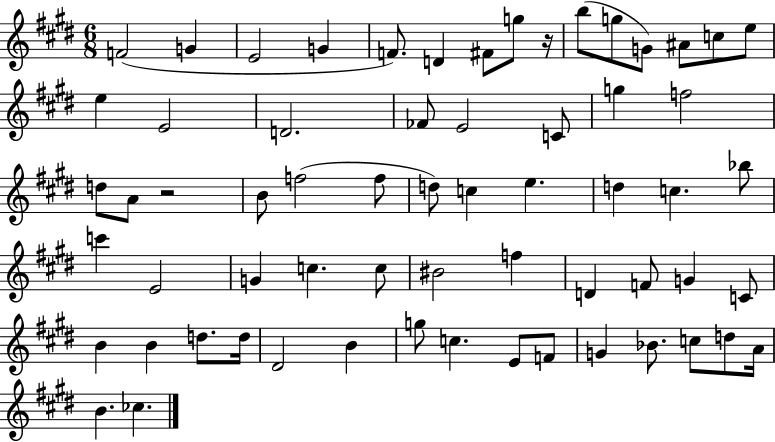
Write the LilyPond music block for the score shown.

{
  \clef treble
  \numericTimeSignature
  \time 6/8
  \key e \major
  f'2( g'4 | e'2 g'4 | f'8.) d'4 fis'8 g''8 r16 | b''8( g''8 g'8) ais'8 c''8 e''8 | \break e''4 e'2 | d'2. | fes'8 e'2 c'8 | g''4 f''2 | \break d''8 a'8 r2 | b'8 f''2( f''8 | d''8) c''4 e''4. | d''4 c''4. bes''8 | \break c'''4 e'2 | g'4 c''4. c''8 | bis'2 f''4 | d'4 f'8 g'4 c'8 | \break b'4 b'4 d''8. d''16 | dis'2 b'4 | g''8 c''4. e'8 f'8 | g'4 bes'8. c''8 d''8 a'16 | \break b'4. ces''4. | \bar "|."
}